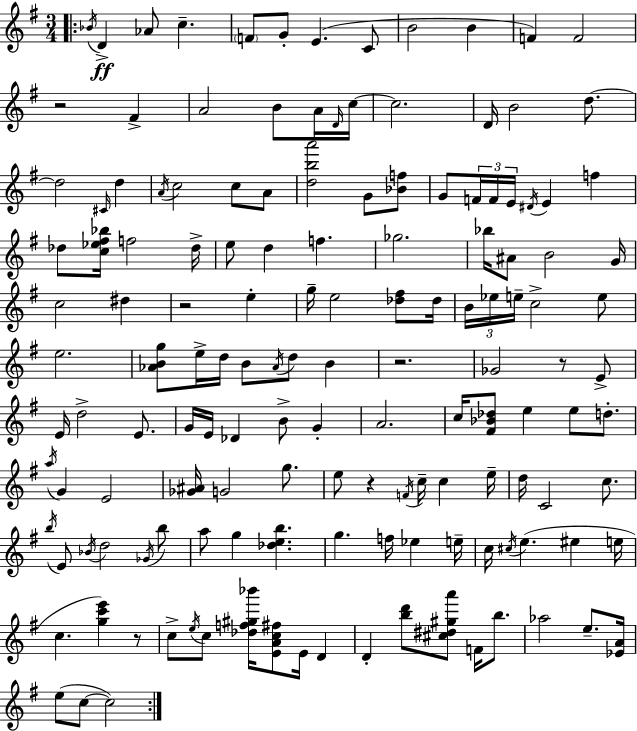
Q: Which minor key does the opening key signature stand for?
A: E minor